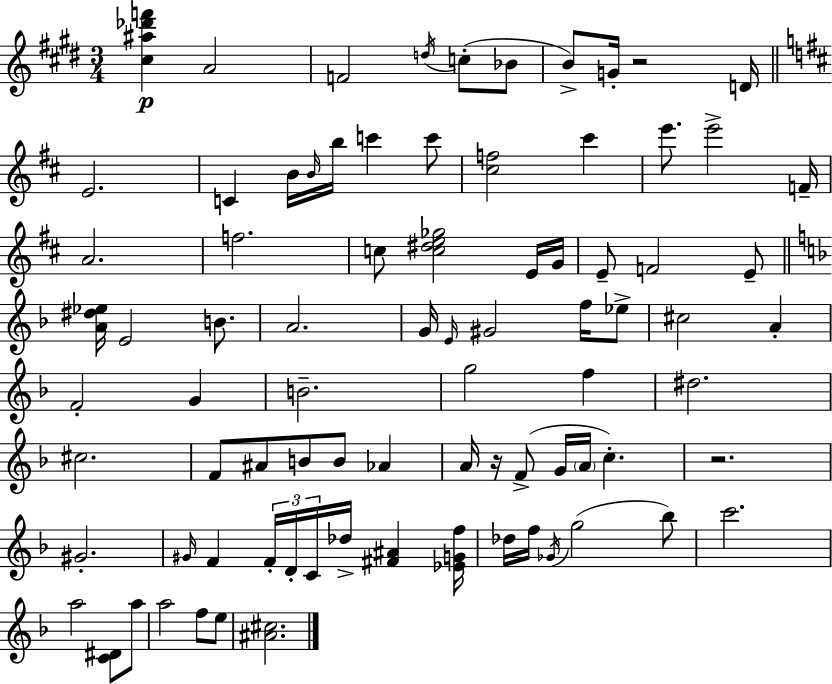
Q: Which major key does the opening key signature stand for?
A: E major